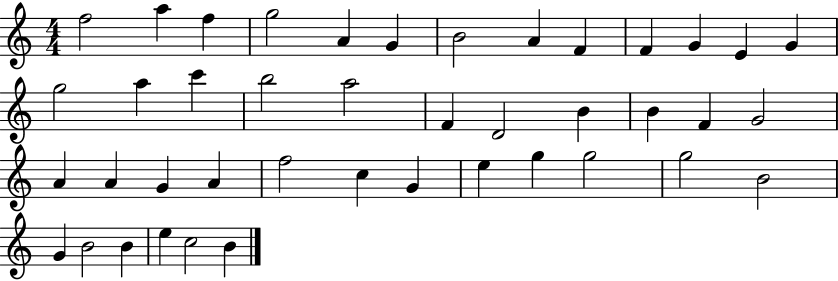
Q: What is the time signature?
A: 4/4